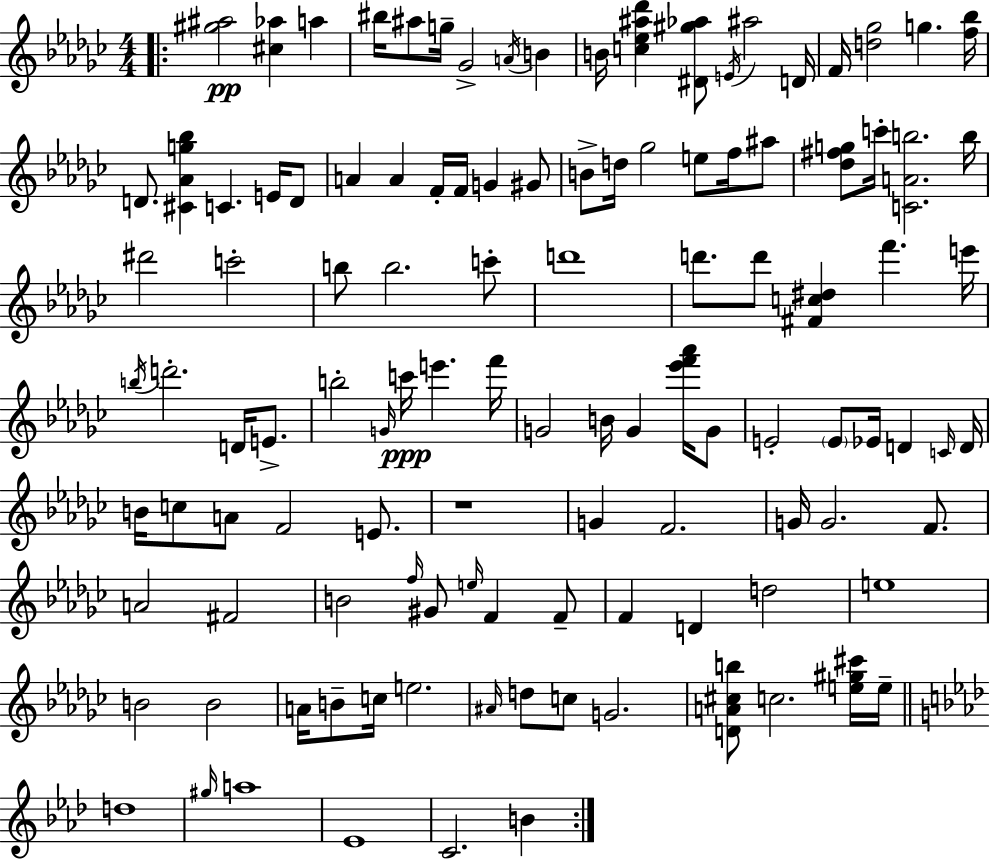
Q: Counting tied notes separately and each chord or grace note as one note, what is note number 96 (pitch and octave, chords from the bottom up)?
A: A4